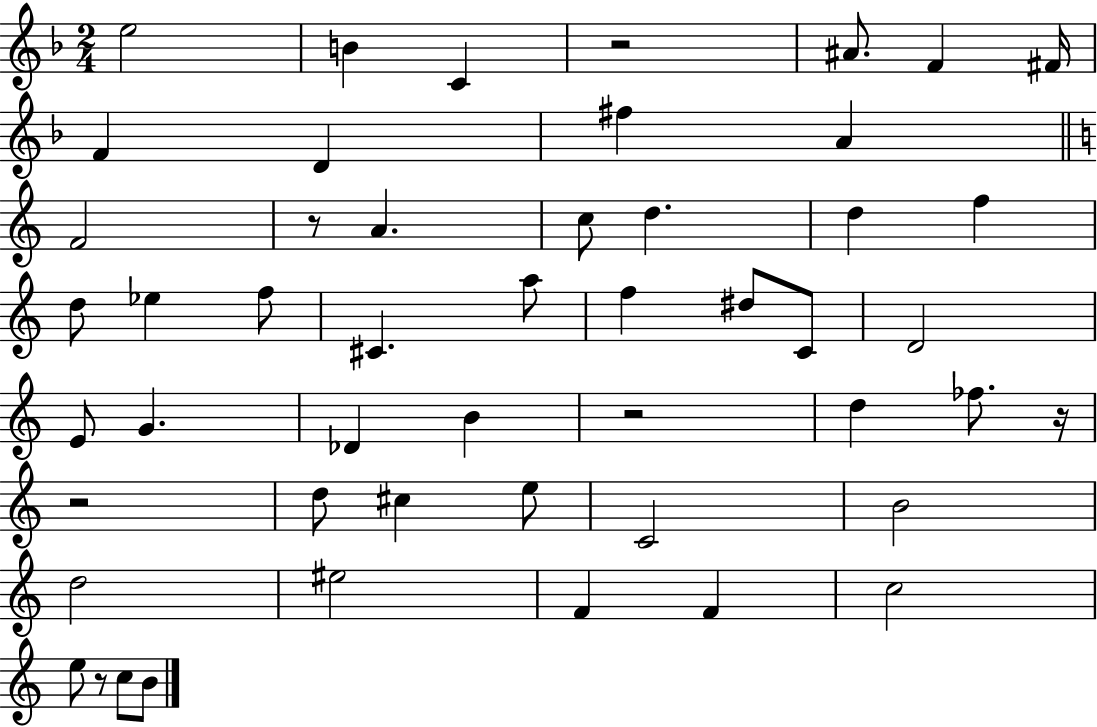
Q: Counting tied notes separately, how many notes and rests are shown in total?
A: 50